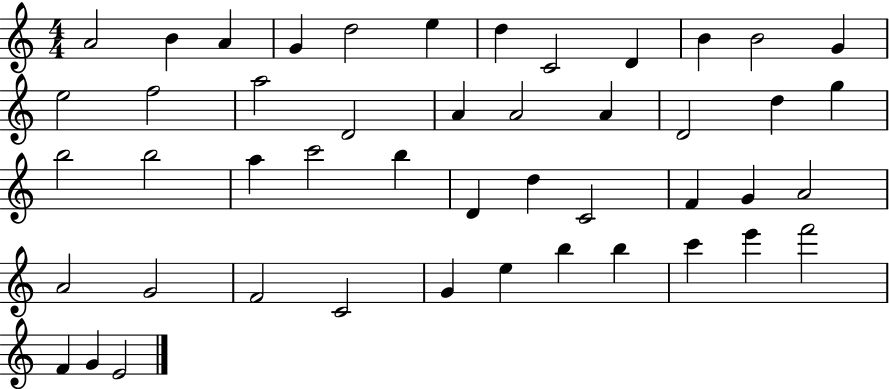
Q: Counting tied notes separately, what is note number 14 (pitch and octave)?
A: F5